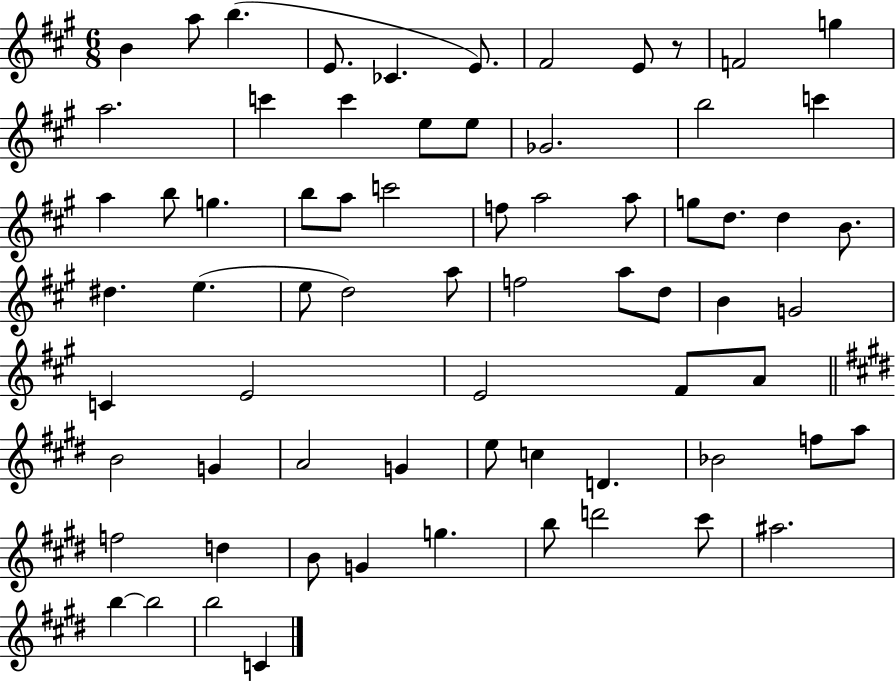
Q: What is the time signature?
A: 6/8